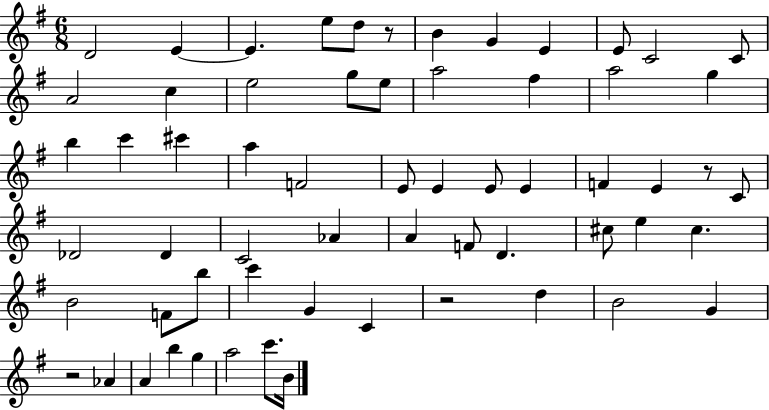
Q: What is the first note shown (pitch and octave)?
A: D4